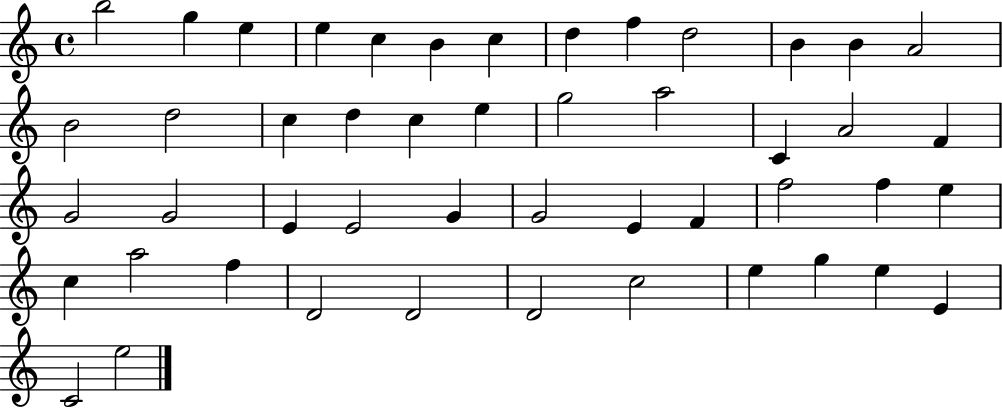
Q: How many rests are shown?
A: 0